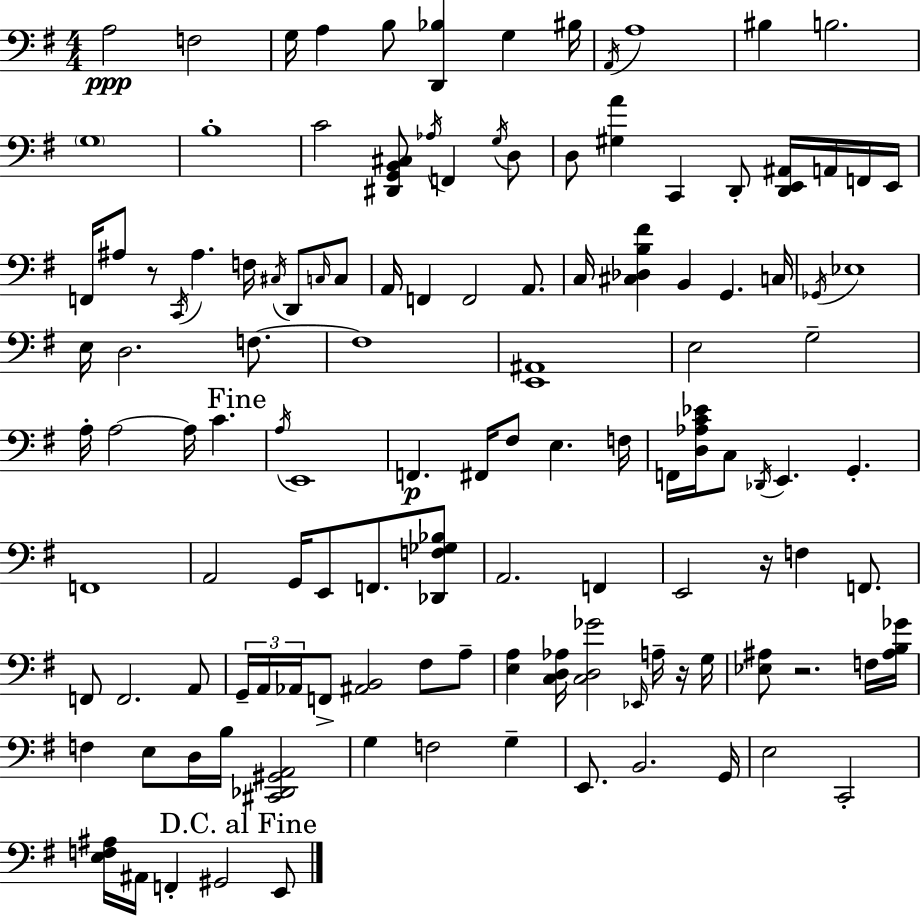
A3/h F3/h G3/s A3/q B3/e [D2,Bb3]/q G3/q B#3/s {A2/s} A3/w B#3/q B3/h. G3/w B3/w C4/h [D#2,G2,B2,C#3]/e {Ab3/s} F2/q {G3/s} D3/e D3/e [G#3,A4]/q C2/q D2/e [D2,E2,A#2]/s A2/s F2/s E2/s F2/s A#3/e R/e {C2/s} A#3/q. F3/s {C#3/s} D2/e {C3/s} C3/e A2/s F2/q F2/h A2/e. C3/s [C#3,Db3,B3,F#4]/q B2/q G2/q. C3/s {Gb2/s} Eb3/w E3/s D3/h. F3/e. F3/w [E2,A#2]/w E3/h G3/h A3/s A3/h A3/s C4/q. {A3/s} E2/w F2/q. F#2/s F#3/e E3/q. F3/s F2/s [D3,Ab3,C4,Eb4]/s C3/e {Db2/s} E2/q. G2/q. F2/w A2/h G2/s E2/e F2/e. [Db2,F3,Gb3,Bb3]/e A2/h. F2/q E2/h R/s F3/q F2/e. F2/e F2/h. A2/e 3(G2/s A2/s Ab2/s) F2/e [A#2,B2]/h F#3/e A3/e [E3,A3]/q [C3,D3,Ab3]/s [C3,D3,Gb4]/h {Eb2/s} A3/s R/s G3/s [Eb3,A#3]/e R/h. F3/s [A#3,B3,Gb4]/s F3/q E3/e D3/s B3/s [C#2,Db2,G#2,A2]/h G3/q F3/h G3/q E2/e. B2/h. G2/s E3/h C2/h [E3,F3,A#3]/s A#2/s F2/q G#2/h E2/e